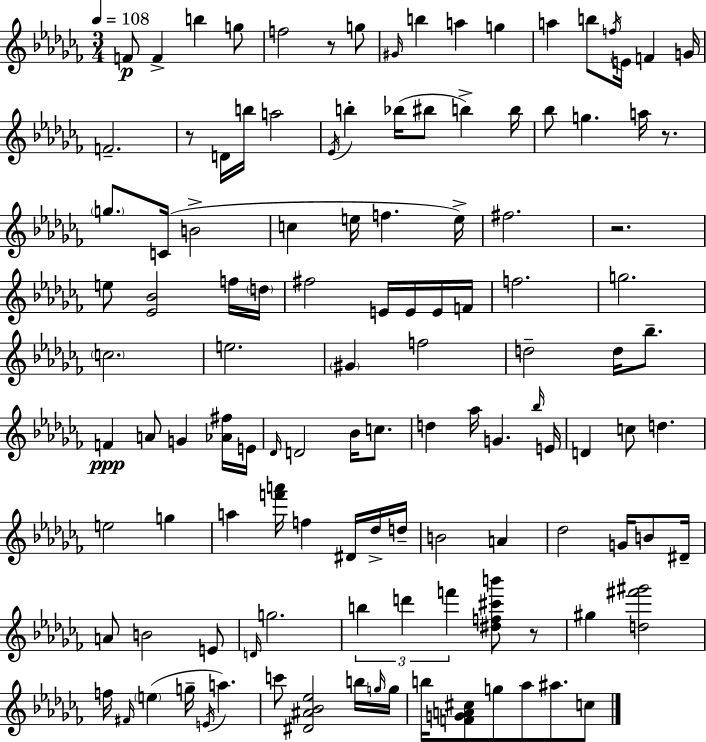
X:1
T:
M:3/4
L:1/8
Q:1/4=108
K:Abm
!p!=F !accent!=F2 =b2 =g | =f4 z =g | {^G/2} =b2 =a2 =g2 | =a2 =b {/=f/2} =E/2 =F2 =G/2 |
!tenuto!=F6 | z =D/2 =b/2 =a4 | {/E/2} .=b2 (_b/2 ^b !accent!=b2) =b/2 | b =g3 =a/2 z3/2 |
=g3/2 (=C/2 !accent!=B4 | =c2 =e/2 =f3 !accent!=e/2) | ^f6 | z6 |
=e [_EB]4 =f/2 =d/2 | ^f4 =E/2 =E/2 =E/2 =F/2 | =f6 | =g6 |
=c6 | =e6 | ^G2 =f4 | !tenuto!=d4 =d/2 !tenuto!b3/2 |
!ppp!=F2 =A =G2 [_A^f]/2 =E/2 | {D/2} =D4 B/2 =c3/2 | =d2 a/2 =G3 {b/2} =E/2 | =D2 =c =d3 |
=e4 =g2 | =a2 [=f'=a']/2 =f2 ^D/2 !accent!_d/2 !tenuto!=d/2 | =B4 =A2 | d4 =G/2 =B !tenuto!^D/2 |
=A =B4 =E | {=D/2} =g6 | (3=b2 =d'2 =f'2 [^d=f^c'=b'] z | ^g2 [=d^f'^g']4 |
=f/2 {^F/2} (=e2 !tenuto!=g/2 {/=E/2} =a3) | =c' [^D^ABe]4 =b/2 {=g/2} =g/2 | =b/2 [=F=G=A^c] =g _a ^a3/2 =c |]